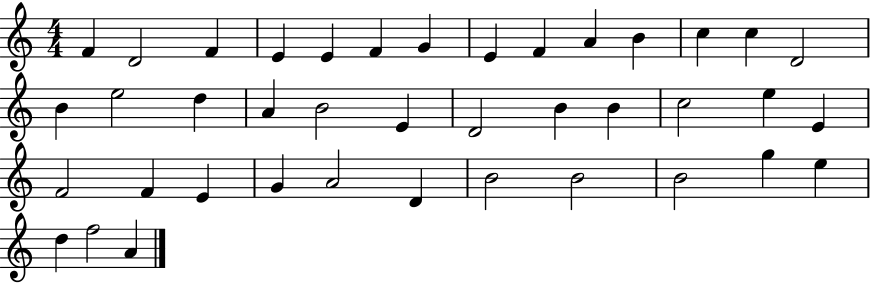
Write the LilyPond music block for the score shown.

{
  \clef treble
  \numericTimeSignature
  \time 4/4
  \key c \major
  f'4 d'2 f'4 | e'4 e'4 f'4 g'4 | e'4 f'4 a'4 b'4 | c''4 c''4 d'2 | \break b'4 e''2 d''4 | a'4 b'2 e'4 | d'2 b'4 b'4 | c''2 e''4 e'4 | \break f'2 f'4 e'4 | g'4 a'2 d'4 | b'2 b'2 | b'2 g''4 e''4 | \break d''4 f''2 a'4 | \bar "|."
}